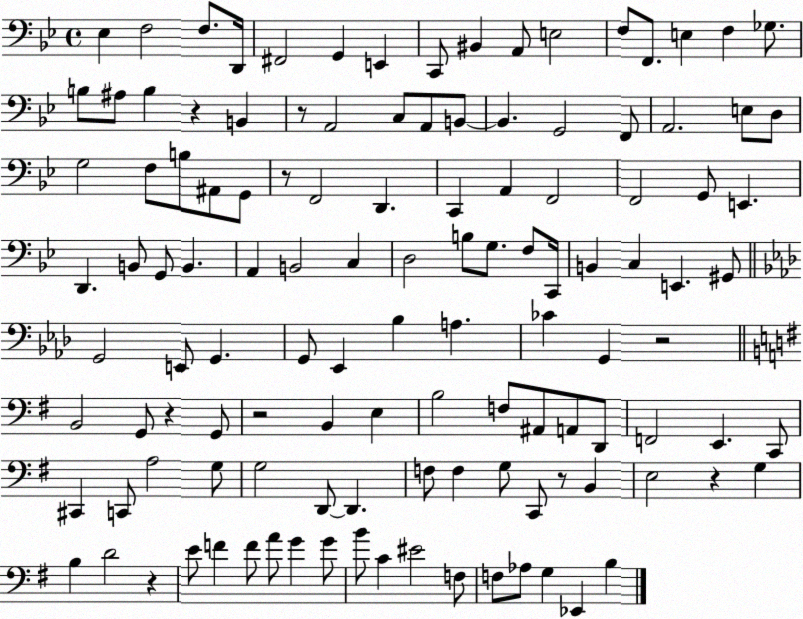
X:1
T:
M:C
L:1/8
K:Bb clef=bass
E,2 F,4 F,3/2 D,,/2 | ^F,,4 G,,2 =E,,2 | C,, ^B,,2 A,, =E,4 | F, F,,3/2 =E,2 F,2 _G,3/2 |
=B, ^A, =B,2 z2 =B,,2 | z A,,4 C, A,, =B,,- | =B,,3 G,,4 F,, | A,,6 =E, D, |
G,4 F, =B, ^A,, G,, | z F,,4 D,,3 | C,,2 A,,2 F,,4 | F,,4 G,, =E,,3 |
D,,3 =B,, G,, =B,,3 | A,,2 =B,,4 C,2 | D,4 =B, G,3/2 F, C,,/2 | =B,,2 C,2 =E,,3 ^G,, ||
K:Ab clef=bass
G,,4 =E,, G,,3 | G,, E,,2 B,2 =A,3 | _C2 G,,2 z4 ||
K:G clef=bass
B,,4 G,, z2 G,, | z4 B,,2 E,2 | B,4 =F, ^A,, =A,, D,, | =F,,4 E,,3 C,, |
^C,,2 =C,, A,4 G, | G,4 D,,- D,,3 | =F, =F,2 G, C,, z B,,2 | E,4 z2 G,2 |
B,2 D4 z2 | E =F2 =F A G2 G | B C2 ^E4 =F, | =F, _A, G,2 _E,,2 B,2 |]